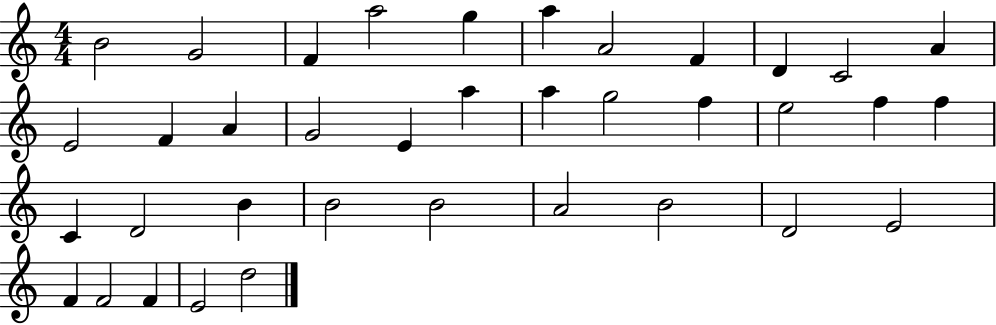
B4/h G4/h F4/q A5/h G5/q A5/q A4/h F4/q D4/q C4/h A4/q E4/h F4/q A4/q G4/h E4/q A5/q A5/q G5/h F5/q E5/h F5/q F5/q C4/q D4/h B4/q B4/h B4/h A4/h B4/h D4/h E4/h F4/q F4/h F4/q E4/h D5/h